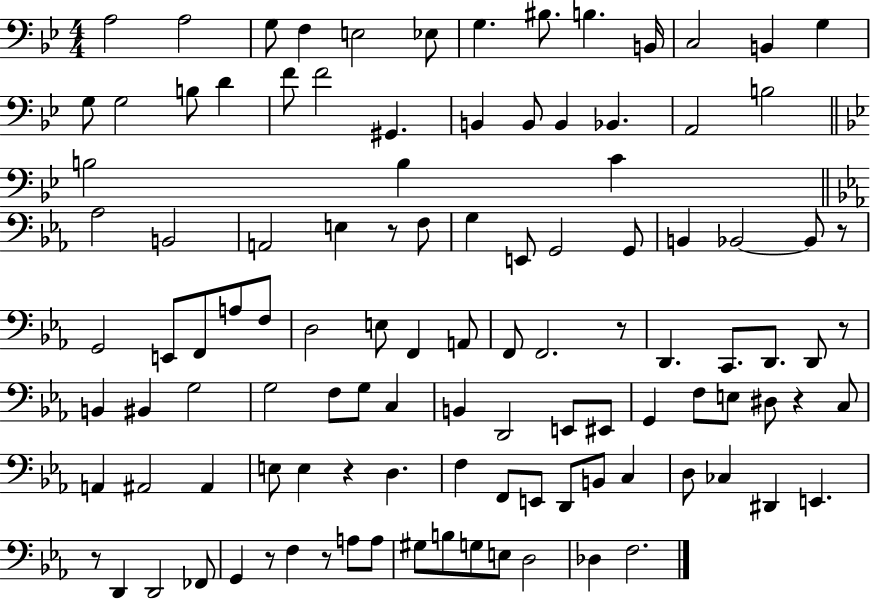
X:1
T:
M:4/4
L:1/8
K:Bb clef=bass
A,4 A,4 | G, F,2 =E,4 _E, | G,3 ^B,3/2 =B,3 =B,,/2 | C,4 =B,,2 G,2 |
G, G,4 =B, D2 | F F4 ^G,,3 | =B,,2 =B,, =B,,2 _B,,3 | A,,4 =B,4 ||
K:Gm clef=bass
=B,4 =B,2 C2 ||
K:Eb clef=bass
A,4 =B,,4 | =A,,4 =E,2 z F, | G,2 =E,, G,,4 G,, | =B,,2 _B,,4- _B,, z |
G,,4 =E,, F,, =A, F, | D,4 =E, F,,2 =A,, | F,, F,,6 z | D,,3 C,,3/2 D,,3/2 D,, z |
=B,,2 ^B,,2 G,4 | G,4 F, G, C,2 | =B,,2 D,,4 =E,, ^E,, | G,,2 F, =E, ^D, z2 C, |
=A,,2 ^A,,4 ^A,,2 | =E, =E,2 z2 D,3 | F,2 F,, =E,, D,, =B,, C,2 | D, _C,2 ^D,,2 =E,,3 |
z D,,2 D,,4 _F,, | G,,2 z F,2 z =A, =A, | ^G, =B, =G, =E, D,4 | _D,2 F,6 |]